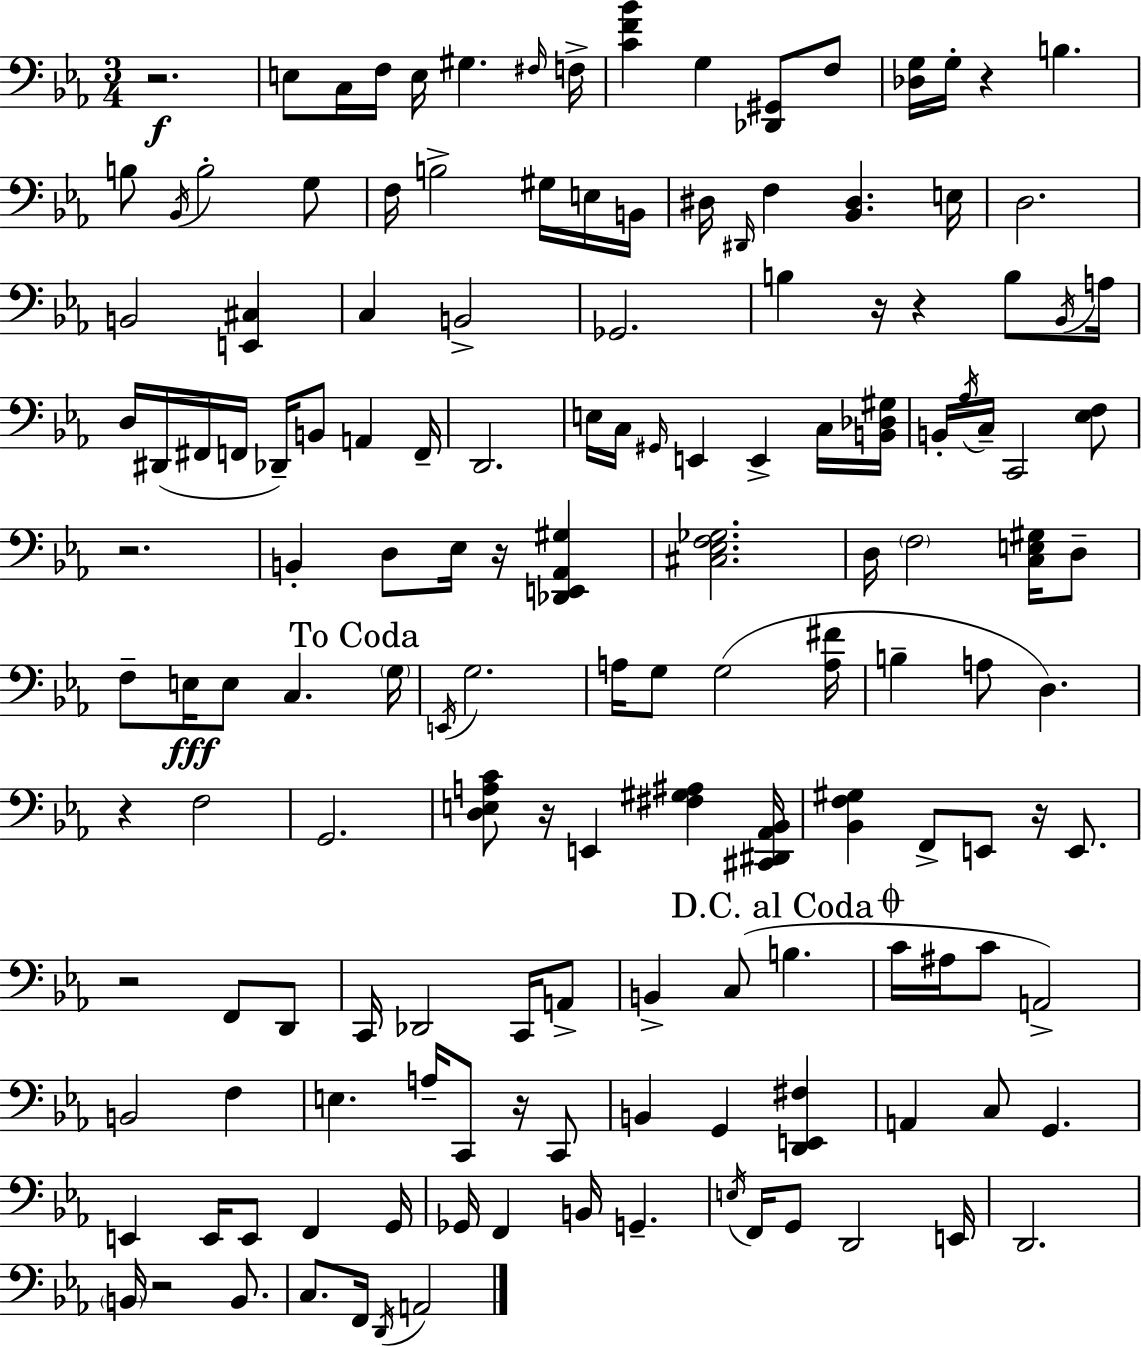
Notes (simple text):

R/h. E3/e C3/s F3/s E3/s G#3/q. {F#3/s} F3/s [C4,F4,Bb4]/q G3/q [Db2,G#2]/e F3/e [Db3,G3]/s G3/s R/q B3/q. B3/e {Bb2/s} B3/h G3/e F3/s B3/h G#3/s E3/s B2/s D#3/s {D#2/s} F3/q [Bb2,D#3]/q. E3/s D3/h. B2/h [E2,C#3]/q C3/q B2/h Gb2/h. B3/q R/s R/q B3/e {Bb2/s} A3/s D3/s D#2/s F#2/s F2/s Db2/s B2/e A2/q F2/s D2/h. E3/s C3/s {G#2/s} E2/q E2/q C3/s [B2,Db3,G#3]/s B2/s {Ab3/s} C3/s C2/h [Eb3,F3]/e R/h. B2/q D3/e Eb3/s R/s [Db2,E2,Ab2,G#3]/q [C#3,Eb3,F3,Gb3]/h. D3/s F3/h [C3,E3,G#3]/s D3/e F3/e E3/s E3/e C3/q. G3/s {E2/s} G3/h. A3/s G3/e G3/h [A3,F#4]/s B3/q A3/e D3/q. R/q F3/h G2/h. [D3,E3,A3,C4]/e R/s E2/q [F#3,G#3,A#3]/q [C#2,D#2,Ab2,Bb2]/s [Bb2,F3,G#3]/q F2/e E2/e R/s E2/e. R/h F2/e D2/e C2/s Db2/h C2/s A2/e B2/q C3/e B3/q. C4/s A#3/s C4/e A2/h B2/h F3/q E3/q. A3/s C2/e R/s C2/e B2/q G2/q [D2,E2,F#3]/q A2/q C3/e G2/q. E2/q E2/s E2/e F2/q G2/s Gb2/s F2/q B2/s G2/q. {E3/s} F2/s G2/e D2/h E2/s D2/h. B2/s R/h B2/e. C3/e. F2/s {D2/s} A2/h